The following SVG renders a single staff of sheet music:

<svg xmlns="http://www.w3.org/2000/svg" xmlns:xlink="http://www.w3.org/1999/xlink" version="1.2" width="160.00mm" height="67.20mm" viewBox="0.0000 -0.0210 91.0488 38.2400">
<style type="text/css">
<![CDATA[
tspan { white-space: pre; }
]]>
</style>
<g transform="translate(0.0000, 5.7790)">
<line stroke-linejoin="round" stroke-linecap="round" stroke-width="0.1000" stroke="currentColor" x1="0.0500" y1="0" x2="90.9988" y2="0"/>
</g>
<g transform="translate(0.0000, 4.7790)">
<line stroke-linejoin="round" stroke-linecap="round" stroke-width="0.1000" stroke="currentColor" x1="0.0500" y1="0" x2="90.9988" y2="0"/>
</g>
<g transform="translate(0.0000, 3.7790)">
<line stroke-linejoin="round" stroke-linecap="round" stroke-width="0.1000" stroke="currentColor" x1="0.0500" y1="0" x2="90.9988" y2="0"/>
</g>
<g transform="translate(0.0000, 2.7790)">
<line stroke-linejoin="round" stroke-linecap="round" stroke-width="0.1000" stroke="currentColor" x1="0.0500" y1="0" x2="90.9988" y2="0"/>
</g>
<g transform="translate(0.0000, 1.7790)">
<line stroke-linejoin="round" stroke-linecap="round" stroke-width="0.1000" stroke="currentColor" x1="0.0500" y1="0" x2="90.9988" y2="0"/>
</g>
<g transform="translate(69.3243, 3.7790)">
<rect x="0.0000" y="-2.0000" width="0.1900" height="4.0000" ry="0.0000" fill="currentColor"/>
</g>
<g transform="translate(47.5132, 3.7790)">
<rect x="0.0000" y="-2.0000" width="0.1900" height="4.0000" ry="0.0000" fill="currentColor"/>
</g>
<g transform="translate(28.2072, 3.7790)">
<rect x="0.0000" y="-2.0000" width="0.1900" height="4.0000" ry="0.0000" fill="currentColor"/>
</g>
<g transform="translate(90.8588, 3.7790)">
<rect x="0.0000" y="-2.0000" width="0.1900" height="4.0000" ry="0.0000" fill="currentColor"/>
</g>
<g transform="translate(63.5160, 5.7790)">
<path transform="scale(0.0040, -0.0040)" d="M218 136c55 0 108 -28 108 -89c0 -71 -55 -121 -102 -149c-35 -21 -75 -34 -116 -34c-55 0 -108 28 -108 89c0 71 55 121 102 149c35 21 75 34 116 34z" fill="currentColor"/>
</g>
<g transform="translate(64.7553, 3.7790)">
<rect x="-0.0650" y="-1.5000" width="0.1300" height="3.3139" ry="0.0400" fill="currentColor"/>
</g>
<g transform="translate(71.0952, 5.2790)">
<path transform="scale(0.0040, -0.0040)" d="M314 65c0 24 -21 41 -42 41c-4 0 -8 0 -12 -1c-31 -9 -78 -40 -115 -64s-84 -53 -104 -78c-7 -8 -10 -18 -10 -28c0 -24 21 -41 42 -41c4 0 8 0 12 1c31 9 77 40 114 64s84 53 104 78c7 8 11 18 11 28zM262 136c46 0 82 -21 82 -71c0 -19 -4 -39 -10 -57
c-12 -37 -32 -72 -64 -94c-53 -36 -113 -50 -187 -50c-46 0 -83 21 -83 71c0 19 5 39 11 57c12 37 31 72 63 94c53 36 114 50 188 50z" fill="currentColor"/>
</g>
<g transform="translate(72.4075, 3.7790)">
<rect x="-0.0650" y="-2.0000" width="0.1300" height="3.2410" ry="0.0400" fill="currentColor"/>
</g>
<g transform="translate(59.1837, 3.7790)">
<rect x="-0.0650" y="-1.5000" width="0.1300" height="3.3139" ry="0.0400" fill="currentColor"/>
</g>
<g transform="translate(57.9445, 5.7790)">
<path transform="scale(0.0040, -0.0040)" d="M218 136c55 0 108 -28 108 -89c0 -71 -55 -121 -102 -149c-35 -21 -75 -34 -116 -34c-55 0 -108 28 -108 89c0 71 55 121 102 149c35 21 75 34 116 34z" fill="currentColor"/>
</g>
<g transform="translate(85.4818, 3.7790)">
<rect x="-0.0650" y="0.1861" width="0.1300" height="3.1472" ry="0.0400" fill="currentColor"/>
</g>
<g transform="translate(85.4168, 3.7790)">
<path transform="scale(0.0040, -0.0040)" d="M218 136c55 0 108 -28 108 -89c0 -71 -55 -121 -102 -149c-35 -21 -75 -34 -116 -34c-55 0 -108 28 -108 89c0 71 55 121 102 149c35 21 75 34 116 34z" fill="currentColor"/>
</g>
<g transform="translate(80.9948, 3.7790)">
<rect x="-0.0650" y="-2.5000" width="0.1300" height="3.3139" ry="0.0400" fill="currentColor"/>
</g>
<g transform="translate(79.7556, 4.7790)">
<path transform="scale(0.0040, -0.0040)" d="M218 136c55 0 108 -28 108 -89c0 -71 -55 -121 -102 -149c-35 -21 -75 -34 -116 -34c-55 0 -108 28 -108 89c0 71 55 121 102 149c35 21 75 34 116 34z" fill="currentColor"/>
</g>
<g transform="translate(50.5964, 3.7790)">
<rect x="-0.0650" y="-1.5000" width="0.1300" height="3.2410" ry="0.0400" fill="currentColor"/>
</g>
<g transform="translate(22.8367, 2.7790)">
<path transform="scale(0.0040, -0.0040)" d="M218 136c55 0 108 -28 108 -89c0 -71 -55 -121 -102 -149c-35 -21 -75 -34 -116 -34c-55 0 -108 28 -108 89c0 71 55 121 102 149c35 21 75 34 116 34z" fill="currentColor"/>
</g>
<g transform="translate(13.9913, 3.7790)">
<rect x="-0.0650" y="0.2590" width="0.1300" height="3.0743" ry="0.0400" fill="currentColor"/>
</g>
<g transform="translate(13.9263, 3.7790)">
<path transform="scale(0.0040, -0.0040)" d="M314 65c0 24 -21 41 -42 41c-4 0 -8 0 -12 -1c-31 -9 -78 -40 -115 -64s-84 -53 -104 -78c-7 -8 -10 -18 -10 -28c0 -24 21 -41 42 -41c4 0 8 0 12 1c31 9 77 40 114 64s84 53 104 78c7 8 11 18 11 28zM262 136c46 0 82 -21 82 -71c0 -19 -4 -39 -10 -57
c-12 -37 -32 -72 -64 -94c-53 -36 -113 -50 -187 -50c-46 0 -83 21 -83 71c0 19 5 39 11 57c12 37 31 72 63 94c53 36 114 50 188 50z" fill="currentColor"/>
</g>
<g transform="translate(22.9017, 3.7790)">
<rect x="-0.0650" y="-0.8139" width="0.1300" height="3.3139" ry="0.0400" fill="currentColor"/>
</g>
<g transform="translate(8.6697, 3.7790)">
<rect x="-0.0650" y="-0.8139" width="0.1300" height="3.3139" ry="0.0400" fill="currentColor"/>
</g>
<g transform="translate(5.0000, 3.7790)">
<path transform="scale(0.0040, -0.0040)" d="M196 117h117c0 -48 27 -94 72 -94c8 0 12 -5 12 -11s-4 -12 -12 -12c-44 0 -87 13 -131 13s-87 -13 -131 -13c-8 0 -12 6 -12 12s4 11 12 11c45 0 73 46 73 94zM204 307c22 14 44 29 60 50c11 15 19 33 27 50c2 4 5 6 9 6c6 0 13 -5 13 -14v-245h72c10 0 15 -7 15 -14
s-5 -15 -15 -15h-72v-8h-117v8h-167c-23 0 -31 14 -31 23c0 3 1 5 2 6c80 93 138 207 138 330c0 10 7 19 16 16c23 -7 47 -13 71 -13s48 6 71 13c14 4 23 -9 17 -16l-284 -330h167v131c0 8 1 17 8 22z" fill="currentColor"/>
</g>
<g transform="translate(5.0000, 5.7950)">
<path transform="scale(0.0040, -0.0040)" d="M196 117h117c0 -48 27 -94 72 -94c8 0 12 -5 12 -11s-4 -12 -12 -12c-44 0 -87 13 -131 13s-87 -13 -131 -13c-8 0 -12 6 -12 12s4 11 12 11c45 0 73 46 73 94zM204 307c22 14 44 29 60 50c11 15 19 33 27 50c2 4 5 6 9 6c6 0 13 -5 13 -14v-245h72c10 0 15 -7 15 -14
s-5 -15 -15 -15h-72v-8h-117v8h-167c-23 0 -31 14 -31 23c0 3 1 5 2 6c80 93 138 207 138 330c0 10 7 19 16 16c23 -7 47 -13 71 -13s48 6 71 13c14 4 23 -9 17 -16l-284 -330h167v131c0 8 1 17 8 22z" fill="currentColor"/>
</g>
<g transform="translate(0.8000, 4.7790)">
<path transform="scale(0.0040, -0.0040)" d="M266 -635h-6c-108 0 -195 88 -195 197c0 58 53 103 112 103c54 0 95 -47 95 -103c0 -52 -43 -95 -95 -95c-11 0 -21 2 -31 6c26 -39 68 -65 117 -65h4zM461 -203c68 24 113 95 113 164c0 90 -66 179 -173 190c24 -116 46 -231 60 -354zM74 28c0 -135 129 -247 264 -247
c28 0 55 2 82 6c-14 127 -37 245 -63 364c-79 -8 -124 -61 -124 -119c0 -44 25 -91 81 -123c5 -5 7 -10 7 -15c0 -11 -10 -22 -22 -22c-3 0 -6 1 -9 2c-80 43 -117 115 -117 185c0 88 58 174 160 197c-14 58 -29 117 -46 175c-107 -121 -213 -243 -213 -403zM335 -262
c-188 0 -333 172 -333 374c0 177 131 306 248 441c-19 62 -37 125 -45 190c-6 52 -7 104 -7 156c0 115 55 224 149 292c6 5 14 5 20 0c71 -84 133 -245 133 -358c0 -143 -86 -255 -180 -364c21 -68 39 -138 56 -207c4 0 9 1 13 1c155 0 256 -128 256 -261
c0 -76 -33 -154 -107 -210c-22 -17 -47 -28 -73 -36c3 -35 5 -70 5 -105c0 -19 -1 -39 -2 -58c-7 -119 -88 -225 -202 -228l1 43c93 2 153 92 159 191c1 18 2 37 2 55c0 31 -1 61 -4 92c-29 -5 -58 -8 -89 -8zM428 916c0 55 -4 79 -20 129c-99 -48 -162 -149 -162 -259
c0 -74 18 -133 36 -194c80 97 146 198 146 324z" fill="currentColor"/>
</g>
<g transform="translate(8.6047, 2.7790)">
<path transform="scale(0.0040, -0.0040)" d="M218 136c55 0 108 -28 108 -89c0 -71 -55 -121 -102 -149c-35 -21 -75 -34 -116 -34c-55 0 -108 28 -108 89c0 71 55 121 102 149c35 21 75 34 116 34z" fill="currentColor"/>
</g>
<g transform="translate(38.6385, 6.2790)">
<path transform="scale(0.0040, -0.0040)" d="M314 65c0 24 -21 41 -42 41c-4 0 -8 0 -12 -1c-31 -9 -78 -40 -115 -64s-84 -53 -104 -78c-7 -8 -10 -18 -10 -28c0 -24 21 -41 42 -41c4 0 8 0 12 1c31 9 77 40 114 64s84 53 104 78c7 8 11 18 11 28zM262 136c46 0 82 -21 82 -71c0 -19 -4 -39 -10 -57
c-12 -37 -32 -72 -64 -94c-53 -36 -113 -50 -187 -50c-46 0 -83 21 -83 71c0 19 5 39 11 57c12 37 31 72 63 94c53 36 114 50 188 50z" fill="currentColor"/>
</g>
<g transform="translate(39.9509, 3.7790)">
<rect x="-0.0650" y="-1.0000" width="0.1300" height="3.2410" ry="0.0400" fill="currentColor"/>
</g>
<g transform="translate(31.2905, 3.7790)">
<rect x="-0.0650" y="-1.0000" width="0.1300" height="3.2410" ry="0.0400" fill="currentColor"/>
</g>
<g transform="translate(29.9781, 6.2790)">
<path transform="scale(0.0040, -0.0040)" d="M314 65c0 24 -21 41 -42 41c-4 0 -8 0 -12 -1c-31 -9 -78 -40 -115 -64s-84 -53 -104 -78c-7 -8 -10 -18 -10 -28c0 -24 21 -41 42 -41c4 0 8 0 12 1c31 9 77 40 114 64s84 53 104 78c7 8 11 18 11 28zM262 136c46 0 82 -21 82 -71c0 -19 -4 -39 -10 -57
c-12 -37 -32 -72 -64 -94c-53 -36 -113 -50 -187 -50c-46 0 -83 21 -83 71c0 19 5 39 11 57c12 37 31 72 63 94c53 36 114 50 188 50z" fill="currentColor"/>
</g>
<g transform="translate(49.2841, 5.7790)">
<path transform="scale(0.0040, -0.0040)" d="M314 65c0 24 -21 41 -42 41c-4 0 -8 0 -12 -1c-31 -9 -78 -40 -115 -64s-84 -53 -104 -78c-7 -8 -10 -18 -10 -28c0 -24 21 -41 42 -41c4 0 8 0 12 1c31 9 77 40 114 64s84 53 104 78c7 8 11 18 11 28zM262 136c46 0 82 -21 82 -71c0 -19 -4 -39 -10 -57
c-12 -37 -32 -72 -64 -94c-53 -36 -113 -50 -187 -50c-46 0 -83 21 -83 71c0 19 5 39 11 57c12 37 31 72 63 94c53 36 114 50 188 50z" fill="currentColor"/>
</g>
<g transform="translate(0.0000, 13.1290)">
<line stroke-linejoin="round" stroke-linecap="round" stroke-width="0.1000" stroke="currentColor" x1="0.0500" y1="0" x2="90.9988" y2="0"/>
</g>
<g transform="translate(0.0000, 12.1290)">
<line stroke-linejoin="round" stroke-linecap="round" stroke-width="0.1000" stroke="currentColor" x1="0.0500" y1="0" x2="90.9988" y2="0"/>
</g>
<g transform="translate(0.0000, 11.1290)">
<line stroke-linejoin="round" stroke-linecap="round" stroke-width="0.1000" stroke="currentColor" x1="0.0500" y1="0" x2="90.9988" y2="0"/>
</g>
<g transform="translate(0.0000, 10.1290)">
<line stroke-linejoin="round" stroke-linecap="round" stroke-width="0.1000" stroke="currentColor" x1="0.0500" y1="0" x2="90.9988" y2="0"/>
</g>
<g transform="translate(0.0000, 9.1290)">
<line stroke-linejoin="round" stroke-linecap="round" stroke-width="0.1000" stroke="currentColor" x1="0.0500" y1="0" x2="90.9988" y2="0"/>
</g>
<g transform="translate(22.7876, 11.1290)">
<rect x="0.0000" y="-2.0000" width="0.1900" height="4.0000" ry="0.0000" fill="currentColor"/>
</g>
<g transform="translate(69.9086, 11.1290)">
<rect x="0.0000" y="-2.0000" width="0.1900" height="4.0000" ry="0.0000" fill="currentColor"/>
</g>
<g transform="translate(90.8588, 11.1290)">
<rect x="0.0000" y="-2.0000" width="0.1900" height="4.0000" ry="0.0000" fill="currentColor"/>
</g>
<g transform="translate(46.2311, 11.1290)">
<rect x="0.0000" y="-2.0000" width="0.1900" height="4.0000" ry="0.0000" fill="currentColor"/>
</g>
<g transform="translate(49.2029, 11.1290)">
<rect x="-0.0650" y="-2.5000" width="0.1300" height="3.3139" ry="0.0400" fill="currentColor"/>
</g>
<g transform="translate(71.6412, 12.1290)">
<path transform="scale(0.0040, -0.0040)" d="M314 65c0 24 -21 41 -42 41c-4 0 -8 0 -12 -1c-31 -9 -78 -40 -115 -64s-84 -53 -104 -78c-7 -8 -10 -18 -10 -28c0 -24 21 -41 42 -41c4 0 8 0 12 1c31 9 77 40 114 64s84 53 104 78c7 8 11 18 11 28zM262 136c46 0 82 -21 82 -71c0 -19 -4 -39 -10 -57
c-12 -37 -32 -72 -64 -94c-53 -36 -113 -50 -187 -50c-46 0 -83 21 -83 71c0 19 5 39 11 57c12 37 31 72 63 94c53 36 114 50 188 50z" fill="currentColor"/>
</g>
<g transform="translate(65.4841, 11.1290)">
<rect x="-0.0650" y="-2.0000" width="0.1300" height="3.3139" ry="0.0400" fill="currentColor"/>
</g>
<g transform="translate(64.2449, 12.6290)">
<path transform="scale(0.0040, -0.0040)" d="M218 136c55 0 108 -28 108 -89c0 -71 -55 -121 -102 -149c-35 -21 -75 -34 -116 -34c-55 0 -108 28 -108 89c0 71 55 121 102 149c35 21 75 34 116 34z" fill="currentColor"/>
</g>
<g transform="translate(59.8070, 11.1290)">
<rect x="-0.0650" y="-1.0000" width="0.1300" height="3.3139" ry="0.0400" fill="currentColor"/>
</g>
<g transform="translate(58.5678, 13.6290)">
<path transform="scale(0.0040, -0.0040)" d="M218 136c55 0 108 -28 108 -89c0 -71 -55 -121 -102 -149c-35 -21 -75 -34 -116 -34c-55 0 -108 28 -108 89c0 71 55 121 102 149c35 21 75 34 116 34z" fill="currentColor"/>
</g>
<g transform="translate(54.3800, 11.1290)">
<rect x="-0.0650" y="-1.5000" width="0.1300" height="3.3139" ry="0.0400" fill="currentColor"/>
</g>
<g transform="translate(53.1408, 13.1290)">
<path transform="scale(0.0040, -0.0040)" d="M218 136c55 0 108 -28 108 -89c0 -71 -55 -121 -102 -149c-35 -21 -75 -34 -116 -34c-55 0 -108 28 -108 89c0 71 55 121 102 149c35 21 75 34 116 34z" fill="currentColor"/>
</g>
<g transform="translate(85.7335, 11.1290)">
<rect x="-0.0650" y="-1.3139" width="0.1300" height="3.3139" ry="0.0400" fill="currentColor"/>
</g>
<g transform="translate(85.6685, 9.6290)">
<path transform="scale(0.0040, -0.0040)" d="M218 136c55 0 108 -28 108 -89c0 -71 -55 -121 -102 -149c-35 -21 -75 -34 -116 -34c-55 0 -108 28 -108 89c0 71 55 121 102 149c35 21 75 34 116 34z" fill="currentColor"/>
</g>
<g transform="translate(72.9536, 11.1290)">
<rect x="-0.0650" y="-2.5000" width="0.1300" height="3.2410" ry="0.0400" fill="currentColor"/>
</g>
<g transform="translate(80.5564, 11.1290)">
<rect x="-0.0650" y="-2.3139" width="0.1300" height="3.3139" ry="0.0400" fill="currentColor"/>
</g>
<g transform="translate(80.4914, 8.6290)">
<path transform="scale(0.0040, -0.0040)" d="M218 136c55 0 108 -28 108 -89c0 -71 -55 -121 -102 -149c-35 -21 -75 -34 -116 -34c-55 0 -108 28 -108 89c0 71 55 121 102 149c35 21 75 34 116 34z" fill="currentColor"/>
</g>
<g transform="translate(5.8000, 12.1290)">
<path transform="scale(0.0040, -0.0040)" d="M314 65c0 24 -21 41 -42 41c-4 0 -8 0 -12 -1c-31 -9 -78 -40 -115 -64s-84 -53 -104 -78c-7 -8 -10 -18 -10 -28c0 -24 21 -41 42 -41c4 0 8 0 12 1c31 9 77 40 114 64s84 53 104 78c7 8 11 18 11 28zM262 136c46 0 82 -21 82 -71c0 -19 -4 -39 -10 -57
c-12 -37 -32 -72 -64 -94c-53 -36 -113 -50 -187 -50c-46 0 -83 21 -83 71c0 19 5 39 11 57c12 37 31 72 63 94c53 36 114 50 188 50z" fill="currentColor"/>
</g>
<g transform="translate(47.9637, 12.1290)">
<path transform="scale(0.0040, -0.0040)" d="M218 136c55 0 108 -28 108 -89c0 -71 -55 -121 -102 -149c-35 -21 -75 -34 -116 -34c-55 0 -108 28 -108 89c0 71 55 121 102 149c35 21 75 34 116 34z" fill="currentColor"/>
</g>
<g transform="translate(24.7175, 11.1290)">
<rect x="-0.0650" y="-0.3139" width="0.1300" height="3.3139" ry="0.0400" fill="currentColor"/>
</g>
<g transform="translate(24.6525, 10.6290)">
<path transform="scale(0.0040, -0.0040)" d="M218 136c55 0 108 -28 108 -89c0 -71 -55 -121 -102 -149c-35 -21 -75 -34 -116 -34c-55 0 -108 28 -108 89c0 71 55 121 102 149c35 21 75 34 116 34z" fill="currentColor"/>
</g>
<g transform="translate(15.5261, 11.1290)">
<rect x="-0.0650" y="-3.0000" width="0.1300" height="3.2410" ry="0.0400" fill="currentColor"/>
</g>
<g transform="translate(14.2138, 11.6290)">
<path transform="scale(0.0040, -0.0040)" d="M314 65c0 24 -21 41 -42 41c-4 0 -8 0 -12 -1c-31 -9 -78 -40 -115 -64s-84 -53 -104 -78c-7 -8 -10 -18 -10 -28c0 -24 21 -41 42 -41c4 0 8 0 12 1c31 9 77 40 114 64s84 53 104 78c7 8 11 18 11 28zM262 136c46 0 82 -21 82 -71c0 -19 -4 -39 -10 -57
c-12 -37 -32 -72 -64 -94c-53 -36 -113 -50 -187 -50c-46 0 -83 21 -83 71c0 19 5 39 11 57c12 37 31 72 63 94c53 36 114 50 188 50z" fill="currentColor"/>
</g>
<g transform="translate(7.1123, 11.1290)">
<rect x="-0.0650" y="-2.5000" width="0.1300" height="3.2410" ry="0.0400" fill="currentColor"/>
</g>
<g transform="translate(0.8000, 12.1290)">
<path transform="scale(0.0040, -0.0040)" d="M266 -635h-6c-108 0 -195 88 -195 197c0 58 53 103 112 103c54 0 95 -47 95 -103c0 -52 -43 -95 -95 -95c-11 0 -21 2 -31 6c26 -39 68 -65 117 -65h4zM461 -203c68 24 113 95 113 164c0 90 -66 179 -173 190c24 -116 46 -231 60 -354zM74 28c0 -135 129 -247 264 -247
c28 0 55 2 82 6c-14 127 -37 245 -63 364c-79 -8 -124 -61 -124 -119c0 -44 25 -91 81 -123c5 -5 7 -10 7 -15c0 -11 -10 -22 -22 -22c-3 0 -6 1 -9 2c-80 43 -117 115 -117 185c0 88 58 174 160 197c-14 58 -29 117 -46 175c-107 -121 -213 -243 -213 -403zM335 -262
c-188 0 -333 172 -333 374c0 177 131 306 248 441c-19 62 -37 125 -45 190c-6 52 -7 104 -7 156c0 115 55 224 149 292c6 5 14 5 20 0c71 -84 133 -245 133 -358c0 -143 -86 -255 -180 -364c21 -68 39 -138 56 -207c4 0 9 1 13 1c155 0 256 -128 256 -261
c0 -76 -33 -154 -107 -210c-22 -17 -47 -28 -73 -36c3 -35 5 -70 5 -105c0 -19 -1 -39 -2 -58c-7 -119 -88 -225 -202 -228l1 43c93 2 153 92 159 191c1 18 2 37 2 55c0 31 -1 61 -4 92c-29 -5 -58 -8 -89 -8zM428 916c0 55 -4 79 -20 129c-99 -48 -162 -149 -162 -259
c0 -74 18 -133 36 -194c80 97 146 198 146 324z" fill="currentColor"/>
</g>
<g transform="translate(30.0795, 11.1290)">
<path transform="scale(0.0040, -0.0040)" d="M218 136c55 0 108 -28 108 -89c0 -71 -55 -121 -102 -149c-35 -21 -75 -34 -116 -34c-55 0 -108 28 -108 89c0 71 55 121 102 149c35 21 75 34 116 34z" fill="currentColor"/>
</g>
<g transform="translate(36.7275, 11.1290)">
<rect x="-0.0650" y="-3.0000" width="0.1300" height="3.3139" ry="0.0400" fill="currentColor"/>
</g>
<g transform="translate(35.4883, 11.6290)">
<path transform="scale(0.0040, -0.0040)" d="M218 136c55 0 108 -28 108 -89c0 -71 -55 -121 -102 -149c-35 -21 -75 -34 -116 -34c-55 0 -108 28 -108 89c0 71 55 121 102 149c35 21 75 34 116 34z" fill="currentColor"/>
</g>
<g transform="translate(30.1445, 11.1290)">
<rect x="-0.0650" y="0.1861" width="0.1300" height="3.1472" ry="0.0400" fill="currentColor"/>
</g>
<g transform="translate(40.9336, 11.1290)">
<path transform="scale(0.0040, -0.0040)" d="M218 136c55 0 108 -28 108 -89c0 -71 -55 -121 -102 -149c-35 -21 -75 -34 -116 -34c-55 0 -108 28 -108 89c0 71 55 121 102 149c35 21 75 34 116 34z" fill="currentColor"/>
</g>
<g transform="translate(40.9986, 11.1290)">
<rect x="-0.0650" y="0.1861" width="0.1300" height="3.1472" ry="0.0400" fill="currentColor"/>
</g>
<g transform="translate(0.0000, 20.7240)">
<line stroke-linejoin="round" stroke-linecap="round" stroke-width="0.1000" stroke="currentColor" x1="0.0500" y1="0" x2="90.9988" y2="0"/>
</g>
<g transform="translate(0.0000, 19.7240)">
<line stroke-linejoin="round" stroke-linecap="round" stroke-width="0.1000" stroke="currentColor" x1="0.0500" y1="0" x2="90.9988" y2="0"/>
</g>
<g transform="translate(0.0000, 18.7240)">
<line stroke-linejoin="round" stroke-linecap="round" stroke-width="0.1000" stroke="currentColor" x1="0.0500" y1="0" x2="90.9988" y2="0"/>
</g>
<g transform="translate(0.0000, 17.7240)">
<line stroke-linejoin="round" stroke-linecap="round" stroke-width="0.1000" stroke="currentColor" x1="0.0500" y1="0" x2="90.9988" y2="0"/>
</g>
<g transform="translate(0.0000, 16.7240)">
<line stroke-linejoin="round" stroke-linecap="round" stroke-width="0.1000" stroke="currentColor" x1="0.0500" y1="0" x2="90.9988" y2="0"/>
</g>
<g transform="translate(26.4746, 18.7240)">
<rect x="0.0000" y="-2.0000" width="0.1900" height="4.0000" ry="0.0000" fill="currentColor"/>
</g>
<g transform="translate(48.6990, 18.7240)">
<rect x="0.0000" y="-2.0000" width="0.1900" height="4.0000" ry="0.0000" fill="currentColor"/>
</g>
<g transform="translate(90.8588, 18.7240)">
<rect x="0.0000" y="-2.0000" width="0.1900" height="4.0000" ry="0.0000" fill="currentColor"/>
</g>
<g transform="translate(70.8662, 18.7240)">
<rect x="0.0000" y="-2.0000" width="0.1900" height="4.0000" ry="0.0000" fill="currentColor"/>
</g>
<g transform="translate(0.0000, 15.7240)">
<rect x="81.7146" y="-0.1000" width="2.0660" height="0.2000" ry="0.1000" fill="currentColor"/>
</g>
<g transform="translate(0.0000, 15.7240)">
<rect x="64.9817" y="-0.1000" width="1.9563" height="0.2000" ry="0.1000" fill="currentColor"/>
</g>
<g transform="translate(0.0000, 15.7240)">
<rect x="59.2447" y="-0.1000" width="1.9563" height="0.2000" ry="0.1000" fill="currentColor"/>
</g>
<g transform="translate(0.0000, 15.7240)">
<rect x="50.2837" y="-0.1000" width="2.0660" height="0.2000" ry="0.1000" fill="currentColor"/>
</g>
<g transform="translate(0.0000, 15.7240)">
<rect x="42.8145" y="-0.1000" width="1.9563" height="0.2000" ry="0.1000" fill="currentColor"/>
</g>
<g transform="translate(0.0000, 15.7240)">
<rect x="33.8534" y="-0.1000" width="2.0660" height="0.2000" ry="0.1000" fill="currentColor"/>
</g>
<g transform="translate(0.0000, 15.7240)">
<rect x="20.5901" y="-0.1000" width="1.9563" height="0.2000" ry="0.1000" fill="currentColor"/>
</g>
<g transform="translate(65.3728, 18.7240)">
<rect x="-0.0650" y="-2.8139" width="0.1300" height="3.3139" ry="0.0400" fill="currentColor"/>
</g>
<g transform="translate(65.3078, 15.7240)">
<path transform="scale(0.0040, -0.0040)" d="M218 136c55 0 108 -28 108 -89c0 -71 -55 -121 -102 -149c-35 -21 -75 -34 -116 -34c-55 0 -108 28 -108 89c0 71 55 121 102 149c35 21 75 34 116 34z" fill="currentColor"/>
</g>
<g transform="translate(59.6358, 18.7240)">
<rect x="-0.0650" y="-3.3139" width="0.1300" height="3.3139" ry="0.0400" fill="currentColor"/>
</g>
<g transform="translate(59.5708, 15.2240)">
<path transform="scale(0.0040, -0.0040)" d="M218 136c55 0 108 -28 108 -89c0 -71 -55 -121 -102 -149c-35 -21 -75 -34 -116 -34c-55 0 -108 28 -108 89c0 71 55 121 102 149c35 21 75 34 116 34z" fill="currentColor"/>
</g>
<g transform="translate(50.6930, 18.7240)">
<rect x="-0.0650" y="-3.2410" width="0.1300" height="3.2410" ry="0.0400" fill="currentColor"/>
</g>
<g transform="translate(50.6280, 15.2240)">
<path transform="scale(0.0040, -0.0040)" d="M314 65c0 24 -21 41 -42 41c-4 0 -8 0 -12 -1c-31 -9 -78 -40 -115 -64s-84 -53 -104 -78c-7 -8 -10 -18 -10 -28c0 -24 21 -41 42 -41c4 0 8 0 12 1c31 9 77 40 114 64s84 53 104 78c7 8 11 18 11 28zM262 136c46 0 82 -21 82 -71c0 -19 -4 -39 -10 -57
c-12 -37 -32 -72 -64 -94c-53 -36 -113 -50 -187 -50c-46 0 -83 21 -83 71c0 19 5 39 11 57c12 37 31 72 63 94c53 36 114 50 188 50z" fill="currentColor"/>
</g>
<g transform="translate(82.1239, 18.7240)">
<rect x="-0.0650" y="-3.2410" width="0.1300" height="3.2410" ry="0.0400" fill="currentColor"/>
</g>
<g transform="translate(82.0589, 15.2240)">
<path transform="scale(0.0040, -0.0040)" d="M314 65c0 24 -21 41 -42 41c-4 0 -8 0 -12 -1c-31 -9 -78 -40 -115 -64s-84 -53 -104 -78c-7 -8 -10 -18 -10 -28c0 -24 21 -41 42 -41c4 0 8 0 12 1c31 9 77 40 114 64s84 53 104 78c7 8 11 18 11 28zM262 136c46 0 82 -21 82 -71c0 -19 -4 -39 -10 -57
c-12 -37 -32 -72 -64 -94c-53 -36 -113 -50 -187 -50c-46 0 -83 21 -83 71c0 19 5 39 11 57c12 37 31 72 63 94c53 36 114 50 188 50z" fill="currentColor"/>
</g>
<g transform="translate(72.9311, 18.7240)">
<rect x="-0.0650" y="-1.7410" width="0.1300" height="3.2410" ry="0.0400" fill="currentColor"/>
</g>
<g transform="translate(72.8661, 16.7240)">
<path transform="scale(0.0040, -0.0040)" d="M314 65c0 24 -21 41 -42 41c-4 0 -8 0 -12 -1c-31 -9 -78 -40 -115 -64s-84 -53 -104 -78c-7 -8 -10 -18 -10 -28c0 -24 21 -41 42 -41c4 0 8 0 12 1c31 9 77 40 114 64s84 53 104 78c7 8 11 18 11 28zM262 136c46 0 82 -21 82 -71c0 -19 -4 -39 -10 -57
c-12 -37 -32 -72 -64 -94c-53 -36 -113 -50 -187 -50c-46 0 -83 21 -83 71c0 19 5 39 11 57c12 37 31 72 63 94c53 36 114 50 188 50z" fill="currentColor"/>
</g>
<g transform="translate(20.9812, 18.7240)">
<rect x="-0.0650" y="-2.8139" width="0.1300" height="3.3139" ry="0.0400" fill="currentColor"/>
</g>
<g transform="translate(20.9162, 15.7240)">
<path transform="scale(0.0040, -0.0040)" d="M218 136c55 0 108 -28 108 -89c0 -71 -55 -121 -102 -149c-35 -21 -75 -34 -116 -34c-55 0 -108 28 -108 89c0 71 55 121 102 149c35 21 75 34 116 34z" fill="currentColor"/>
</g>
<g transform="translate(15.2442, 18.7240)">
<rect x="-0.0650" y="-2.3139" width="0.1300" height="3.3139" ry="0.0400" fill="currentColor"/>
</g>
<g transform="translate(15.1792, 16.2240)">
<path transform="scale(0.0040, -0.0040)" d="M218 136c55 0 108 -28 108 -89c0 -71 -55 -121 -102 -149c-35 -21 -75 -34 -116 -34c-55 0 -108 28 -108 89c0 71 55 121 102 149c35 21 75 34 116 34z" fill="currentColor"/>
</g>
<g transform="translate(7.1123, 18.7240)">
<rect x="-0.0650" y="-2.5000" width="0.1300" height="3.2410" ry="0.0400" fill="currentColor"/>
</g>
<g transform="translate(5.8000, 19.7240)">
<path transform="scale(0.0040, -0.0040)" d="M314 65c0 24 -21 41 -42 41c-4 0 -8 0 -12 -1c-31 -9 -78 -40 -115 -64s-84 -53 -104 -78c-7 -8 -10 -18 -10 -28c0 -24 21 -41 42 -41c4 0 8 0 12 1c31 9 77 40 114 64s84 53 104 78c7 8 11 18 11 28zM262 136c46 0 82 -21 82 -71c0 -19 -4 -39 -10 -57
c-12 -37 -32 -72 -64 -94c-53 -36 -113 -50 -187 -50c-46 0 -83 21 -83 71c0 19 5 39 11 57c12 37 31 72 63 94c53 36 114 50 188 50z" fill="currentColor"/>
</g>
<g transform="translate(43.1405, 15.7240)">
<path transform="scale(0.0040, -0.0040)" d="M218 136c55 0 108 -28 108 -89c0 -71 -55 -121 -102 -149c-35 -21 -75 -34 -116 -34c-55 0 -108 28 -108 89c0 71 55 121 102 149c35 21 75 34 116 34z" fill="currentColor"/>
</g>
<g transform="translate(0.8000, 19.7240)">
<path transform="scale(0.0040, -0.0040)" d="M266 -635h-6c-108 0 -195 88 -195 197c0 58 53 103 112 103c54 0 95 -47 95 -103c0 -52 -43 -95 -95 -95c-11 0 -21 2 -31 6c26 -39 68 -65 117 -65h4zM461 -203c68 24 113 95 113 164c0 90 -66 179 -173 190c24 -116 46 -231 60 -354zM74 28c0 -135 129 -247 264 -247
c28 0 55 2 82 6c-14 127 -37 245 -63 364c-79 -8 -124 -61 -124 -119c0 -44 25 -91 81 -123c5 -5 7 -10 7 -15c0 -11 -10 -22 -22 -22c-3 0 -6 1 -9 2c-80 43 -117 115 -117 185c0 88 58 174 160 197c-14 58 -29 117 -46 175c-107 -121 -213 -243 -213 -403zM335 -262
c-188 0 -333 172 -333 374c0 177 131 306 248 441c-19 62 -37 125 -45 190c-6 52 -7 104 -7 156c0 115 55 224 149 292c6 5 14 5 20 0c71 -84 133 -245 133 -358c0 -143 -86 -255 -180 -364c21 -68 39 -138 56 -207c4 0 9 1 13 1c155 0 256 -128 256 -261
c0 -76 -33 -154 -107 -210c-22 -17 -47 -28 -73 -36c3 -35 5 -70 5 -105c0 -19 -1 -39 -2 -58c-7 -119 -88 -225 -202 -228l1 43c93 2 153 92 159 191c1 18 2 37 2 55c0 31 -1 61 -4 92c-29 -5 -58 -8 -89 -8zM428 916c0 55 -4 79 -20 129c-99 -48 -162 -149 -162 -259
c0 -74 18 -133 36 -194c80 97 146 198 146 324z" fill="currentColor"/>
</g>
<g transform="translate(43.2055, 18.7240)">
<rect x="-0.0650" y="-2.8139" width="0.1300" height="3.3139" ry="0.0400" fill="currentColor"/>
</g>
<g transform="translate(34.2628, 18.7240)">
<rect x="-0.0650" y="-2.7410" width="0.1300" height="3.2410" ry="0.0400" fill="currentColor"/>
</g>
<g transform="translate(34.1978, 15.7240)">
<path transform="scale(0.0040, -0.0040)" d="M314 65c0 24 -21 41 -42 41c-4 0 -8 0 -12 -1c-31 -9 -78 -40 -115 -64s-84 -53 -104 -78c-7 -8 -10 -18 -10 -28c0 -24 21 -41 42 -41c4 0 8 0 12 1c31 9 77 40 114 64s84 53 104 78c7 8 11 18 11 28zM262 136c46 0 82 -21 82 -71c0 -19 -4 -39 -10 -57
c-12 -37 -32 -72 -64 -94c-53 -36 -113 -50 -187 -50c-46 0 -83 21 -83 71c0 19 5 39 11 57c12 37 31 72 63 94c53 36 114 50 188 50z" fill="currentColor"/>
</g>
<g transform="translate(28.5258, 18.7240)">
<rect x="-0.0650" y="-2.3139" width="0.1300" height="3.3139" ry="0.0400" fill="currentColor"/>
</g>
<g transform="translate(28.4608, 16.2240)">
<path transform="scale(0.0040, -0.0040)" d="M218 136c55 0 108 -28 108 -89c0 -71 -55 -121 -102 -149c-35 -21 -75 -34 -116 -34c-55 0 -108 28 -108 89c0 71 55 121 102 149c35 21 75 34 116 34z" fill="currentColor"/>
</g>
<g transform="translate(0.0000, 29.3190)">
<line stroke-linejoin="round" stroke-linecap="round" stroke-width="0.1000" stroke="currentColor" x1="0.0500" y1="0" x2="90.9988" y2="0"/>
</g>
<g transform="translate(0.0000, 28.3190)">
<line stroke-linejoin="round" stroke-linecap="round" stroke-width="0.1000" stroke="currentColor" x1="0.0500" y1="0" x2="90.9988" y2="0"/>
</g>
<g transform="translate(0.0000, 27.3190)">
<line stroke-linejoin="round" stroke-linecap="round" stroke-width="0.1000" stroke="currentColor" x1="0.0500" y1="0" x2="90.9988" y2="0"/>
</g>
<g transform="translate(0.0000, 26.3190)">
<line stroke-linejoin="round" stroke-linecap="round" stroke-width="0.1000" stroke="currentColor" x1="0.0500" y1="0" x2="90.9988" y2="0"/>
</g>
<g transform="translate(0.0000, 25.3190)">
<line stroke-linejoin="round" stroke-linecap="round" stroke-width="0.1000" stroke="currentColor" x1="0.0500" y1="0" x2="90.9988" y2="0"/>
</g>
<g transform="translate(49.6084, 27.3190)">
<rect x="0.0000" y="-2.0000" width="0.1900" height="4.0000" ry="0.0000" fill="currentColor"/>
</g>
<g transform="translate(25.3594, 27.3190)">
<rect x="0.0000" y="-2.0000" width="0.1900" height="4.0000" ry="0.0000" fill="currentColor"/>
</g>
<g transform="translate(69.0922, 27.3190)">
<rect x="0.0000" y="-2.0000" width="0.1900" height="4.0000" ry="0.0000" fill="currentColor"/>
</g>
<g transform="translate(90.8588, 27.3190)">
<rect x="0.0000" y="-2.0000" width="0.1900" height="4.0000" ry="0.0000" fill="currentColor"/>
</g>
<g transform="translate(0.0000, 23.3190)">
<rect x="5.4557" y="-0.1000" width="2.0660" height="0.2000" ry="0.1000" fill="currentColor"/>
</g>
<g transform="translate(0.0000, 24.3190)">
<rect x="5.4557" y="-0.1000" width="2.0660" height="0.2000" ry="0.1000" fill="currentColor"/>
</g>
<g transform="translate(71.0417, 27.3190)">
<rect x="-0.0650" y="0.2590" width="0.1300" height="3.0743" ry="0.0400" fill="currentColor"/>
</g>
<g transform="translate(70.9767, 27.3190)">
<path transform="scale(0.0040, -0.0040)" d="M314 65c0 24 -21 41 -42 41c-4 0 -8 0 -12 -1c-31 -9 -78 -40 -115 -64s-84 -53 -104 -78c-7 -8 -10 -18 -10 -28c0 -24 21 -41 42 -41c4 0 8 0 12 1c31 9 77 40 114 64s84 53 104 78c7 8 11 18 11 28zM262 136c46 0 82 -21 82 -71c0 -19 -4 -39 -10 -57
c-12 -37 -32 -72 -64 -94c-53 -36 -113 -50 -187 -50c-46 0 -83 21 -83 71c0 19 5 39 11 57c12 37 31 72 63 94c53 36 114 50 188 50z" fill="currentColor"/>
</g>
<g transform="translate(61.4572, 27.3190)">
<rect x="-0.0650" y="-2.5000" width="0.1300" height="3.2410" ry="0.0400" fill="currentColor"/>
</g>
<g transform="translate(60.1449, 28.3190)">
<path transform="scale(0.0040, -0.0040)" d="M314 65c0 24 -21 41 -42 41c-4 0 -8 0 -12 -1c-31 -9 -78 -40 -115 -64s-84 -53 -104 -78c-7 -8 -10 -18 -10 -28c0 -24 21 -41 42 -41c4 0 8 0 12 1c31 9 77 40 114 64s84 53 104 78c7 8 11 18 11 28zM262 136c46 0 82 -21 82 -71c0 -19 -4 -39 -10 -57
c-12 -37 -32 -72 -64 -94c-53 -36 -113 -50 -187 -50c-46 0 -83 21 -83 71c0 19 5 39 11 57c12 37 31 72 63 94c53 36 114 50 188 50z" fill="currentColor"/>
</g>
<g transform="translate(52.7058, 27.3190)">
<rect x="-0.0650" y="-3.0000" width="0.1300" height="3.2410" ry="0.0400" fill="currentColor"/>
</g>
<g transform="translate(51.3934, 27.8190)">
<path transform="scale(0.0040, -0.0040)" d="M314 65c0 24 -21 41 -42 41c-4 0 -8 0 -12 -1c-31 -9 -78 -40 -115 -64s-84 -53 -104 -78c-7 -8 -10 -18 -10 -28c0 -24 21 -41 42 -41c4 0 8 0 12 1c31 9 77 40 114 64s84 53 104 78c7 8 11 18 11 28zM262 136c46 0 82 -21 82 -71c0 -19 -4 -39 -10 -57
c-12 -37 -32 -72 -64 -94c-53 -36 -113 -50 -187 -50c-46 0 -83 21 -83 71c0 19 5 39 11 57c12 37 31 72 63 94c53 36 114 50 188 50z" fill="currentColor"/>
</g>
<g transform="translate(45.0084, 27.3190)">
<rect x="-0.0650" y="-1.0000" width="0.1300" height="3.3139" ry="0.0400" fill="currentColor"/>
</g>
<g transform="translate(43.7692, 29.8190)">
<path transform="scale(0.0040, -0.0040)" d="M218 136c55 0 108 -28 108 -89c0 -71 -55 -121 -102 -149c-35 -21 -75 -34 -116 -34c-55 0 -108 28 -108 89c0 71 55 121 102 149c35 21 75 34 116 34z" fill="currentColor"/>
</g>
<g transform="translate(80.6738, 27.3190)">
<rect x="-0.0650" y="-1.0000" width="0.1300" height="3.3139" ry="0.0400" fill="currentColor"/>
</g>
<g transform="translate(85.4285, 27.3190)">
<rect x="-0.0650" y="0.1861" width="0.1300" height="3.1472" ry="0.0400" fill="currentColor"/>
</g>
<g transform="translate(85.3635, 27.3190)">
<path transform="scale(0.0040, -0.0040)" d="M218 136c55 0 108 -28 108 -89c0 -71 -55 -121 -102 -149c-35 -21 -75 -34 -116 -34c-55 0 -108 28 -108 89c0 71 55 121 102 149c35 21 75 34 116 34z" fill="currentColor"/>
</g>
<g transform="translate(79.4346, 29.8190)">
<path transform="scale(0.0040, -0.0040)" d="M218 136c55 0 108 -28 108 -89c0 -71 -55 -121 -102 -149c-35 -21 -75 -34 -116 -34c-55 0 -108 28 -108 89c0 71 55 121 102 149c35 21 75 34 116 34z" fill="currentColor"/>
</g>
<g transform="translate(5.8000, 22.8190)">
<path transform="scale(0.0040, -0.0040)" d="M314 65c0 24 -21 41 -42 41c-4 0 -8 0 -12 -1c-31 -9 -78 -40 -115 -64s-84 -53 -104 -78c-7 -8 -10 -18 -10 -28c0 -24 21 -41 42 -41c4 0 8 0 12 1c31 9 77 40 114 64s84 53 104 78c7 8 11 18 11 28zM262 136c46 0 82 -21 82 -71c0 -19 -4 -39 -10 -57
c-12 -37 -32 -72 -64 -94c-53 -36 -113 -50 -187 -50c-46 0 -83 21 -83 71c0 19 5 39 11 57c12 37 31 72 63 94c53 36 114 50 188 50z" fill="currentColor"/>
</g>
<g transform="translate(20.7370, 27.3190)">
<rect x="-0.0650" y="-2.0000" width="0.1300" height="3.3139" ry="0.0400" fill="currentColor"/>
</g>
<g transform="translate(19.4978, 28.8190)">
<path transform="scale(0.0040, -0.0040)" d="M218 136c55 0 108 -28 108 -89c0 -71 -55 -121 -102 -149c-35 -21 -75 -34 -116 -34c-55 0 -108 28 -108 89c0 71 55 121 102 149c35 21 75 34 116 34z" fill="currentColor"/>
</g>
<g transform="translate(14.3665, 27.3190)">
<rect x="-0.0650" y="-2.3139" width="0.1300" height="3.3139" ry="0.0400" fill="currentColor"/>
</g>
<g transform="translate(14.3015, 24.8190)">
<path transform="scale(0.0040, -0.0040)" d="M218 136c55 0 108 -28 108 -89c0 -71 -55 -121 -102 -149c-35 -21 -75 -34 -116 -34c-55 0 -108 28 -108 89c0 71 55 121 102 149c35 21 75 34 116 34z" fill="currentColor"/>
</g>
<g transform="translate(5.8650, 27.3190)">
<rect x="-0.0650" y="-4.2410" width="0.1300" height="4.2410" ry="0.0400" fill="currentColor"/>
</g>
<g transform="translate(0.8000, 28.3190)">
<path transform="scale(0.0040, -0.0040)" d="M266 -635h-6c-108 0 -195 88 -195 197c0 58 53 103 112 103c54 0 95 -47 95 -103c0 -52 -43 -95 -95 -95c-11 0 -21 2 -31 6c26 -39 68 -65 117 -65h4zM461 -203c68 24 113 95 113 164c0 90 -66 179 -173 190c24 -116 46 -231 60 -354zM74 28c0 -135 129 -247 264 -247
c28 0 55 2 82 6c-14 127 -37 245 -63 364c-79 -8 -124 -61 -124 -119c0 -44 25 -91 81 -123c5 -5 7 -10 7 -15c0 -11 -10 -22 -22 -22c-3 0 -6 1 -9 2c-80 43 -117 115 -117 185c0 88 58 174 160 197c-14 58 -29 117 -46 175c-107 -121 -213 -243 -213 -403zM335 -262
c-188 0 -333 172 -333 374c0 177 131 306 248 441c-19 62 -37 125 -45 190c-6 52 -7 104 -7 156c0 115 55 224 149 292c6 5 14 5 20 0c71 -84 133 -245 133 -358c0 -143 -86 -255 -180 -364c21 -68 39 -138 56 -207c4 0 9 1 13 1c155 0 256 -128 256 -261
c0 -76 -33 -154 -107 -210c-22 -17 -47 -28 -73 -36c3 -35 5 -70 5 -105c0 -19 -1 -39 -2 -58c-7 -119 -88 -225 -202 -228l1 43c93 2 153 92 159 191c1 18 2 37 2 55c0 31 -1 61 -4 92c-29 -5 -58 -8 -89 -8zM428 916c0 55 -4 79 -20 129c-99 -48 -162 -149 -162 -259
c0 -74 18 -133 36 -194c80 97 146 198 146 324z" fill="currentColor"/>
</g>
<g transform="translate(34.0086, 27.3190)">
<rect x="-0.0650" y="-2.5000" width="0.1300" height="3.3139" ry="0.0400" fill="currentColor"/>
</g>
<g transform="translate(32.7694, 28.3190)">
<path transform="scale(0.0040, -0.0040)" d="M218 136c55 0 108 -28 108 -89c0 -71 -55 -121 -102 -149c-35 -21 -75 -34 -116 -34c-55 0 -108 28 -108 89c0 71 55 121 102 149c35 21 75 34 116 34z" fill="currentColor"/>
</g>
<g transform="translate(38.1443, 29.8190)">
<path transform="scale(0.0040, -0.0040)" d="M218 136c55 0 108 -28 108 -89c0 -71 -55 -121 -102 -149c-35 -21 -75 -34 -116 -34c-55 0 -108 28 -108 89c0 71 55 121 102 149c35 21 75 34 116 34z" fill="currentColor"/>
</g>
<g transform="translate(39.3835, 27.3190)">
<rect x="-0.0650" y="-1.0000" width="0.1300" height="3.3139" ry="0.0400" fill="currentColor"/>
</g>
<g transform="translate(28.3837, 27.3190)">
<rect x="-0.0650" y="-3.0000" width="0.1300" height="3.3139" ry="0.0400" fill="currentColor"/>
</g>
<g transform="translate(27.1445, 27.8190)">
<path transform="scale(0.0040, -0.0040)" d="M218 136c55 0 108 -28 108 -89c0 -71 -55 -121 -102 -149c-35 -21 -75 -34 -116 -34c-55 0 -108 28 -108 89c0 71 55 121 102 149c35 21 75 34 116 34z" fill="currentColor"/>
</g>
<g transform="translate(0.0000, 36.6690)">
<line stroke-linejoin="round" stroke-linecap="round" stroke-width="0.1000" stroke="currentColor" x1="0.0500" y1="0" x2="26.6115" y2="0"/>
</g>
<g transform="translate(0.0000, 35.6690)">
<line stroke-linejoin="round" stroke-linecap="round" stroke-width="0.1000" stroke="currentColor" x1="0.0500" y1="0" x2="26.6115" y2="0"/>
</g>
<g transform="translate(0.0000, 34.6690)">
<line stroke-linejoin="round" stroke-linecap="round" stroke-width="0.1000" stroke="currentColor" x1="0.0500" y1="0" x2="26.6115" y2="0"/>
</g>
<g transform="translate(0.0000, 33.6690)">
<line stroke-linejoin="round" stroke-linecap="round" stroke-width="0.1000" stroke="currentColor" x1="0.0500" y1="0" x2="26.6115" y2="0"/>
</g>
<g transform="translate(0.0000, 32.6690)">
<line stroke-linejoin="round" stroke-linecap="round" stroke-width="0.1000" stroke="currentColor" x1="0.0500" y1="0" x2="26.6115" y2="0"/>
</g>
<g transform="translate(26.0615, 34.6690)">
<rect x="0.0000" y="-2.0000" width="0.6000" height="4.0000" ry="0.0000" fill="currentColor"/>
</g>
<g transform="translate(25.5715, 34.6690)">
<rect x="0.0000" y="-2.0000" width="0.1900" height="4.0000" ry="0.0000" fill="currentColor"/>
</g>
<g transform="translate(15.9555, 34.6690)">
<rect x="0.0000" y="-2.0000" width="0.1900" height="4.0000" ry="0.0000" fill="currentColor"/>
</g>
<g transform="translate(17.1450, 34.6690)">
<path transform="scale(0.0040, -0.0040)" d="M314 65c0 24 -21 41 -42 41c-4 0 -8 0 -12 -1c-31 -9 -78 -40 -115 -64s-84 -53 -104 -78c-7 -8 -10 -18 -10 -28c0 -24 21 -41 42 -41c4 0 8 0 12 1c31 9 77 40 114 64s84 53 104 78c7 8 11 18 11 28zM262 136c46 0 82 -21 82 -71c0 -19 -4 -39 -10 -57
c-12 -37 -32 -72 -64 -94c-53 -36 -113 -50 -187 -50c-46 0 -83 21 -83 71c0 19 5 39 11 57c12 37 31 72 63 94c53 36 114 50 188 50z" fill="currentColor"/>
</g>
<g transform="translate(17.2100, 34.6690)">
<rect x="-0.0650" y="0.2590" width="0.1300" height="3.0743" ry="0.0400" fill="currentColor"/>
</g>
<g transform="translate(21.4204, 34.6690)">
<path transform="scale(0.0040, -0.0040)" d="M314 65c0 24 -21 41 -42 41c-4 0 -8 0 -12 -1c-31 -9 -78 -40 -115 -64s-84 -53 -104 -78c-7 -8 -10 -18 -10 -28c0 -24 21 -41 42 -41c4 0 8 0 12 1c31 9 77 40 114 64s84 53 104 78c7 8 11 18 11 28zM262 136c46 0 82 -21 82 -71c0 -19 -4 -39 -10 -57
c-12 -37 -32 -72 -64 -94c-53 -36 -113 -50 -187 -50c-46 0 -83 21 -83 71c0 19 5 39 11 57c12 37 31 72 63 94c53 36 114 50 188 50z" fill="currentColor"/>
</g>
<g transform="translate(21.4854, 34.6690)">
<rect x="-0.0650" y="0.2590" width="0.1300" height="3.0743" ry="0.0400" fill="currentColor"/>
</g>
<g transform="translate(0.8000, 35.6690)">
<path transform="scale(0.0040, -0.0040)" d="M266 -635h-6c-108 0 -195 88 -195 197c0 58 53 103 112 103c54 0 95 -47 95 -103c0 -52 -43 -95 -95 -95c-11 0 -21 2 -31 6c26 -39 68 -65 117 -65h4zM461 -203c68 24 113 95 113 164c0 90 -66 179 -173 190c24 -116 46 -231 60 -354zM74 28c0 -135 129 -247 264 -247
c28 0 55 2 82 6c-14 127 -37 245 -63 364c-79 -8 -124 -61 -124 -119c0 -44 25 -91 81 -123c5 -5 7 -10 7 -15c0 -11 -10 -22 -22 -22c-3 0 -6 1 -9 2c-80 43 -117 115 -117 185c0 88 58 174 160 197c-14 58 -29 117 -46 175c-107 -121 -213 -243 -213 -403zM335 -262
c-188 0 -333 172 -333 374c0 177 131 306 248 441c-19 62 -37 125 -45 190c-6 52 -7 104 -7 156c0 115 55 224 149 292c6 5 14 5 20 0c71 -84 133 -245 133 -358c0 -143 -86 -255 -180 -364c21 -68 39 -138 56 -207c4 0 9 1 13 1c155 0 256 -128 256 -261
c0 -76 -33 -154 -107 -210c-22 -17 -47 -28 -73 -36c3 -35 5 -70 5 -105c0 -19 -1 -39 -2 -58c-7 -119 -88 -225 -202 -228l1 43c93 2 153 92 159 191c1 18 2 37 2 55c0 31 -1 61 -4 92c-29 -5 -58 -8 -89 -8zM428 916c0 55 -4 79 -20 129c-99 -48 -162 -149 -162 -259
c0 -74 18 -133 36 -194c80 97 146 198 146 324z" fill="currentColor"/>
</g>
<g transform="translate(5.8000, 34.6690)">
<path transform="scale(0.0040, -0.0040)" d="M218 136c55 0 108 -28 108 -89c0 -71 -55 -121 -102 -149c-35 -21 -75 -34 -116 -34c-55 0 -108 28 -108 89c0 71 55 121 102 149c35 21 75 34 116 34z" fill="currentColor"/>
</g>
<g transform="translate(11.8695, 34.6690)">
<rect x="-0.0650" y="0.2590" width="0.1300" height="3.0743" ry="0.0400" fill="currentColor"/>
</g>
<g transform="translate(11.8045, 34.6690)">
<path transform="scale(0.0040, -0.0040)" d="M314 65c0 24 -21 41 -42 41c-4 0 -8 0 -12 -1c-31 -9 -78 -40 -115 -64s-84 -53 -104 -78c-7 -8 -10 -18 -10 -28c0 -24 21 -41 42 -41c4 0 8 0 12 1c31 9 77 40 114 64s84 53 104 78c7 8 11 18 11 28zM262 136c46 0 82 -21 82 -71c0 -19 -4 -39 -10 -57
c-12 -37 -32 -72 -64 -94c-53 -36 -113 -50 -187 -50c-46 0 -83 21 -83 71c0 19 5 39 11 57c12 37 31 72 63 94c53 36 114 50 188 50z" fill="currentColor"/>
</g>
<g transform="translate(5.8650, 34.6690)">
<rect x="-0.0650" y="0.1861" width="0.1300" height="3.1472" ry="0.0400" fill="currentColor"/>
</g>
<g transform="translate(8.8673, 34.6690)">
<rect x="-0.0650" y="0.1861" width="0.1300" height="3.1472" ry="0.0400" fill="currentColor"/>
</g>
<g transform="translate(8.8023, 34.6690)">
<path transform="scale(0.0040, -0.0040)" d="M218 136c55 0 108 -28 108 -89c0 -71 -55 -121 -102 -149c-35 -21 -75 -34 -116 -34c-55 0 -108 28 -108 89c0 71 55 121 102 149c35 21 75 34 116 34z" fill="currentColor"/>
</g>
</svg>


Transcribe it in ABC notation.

X:1
T:
M:4/4
L:1/8
K:C
d2 B4 d2 | D4 D4 | E4 E2 E2 | F4 G2 B2 |
G4 A4 | c2 B2 A2 B2 | G2 E2 D2 F2 | G4 g2 e2 |
G4 g2 a2 | g2 a4 a2 | b4 b2 a2 | f4 b4 |
d'4 g2 F2 | A2 G2 D2 D2 | A4 G4 | B4 D2 B2 |
B2 B2 B4 | B4 B4 |]